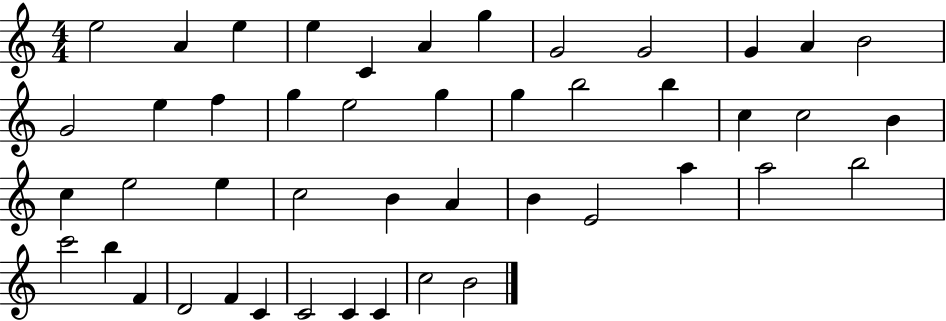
{
  \clef treble
  \numericTimeSignature
  \time 4/4
  \key c \major
  e''2 a'4 e''4 | e''4 c'4 a'4 g''4 | g'2 g'2 | g'4 a'4 b'2 | \break g'2 e''4 f''4 | g''4 e''2 g''4 | g''4 b''2 b''4 | c''4 c''2 b'4 | \break c''4 e''2 e''4 | c''2 b'4 a'4 | b'4 e'2 a''4 | a''2 b''2 | \break c'''2 b''4 f'4 | d'2 f'4 c'4 | c'2 c'4 c'4 | c''2 b'2 | \break \bar "|."
}